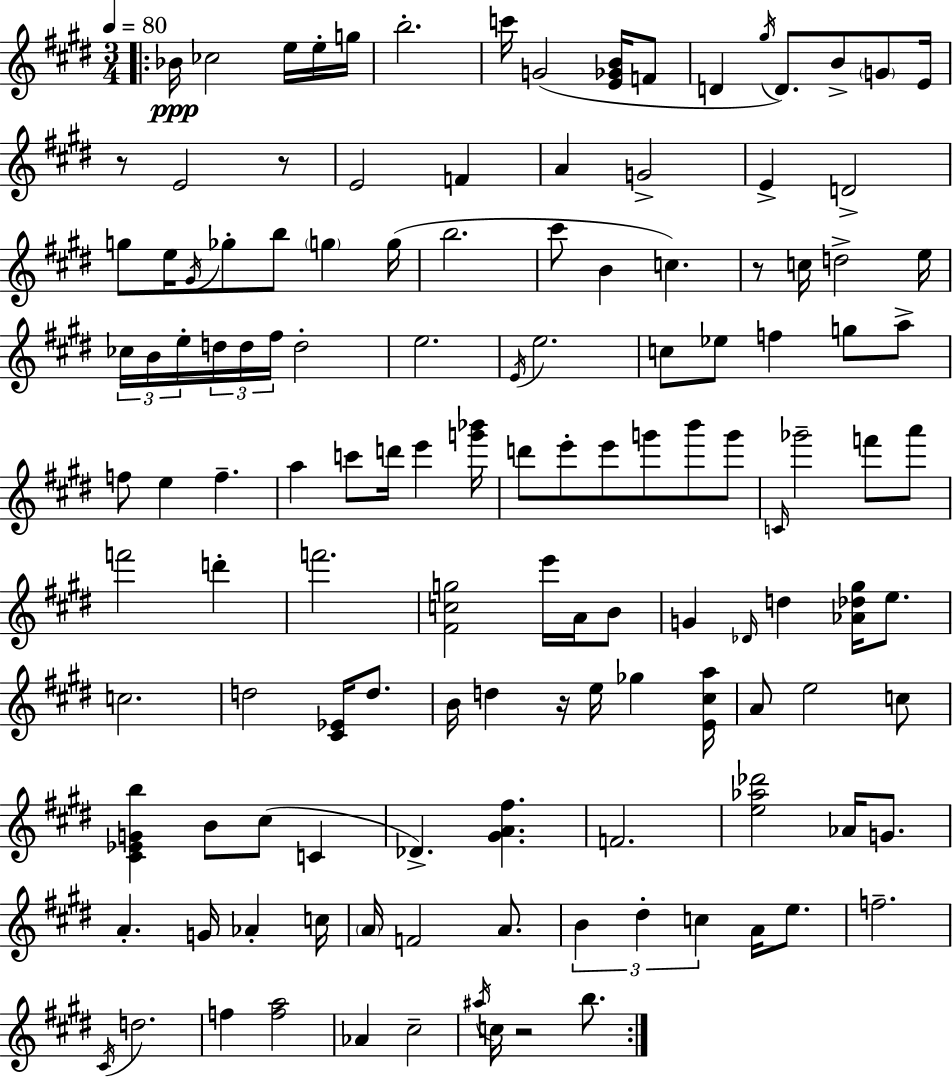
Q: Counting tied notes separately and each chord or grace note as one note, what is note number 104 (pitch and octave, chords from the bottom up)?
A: G4